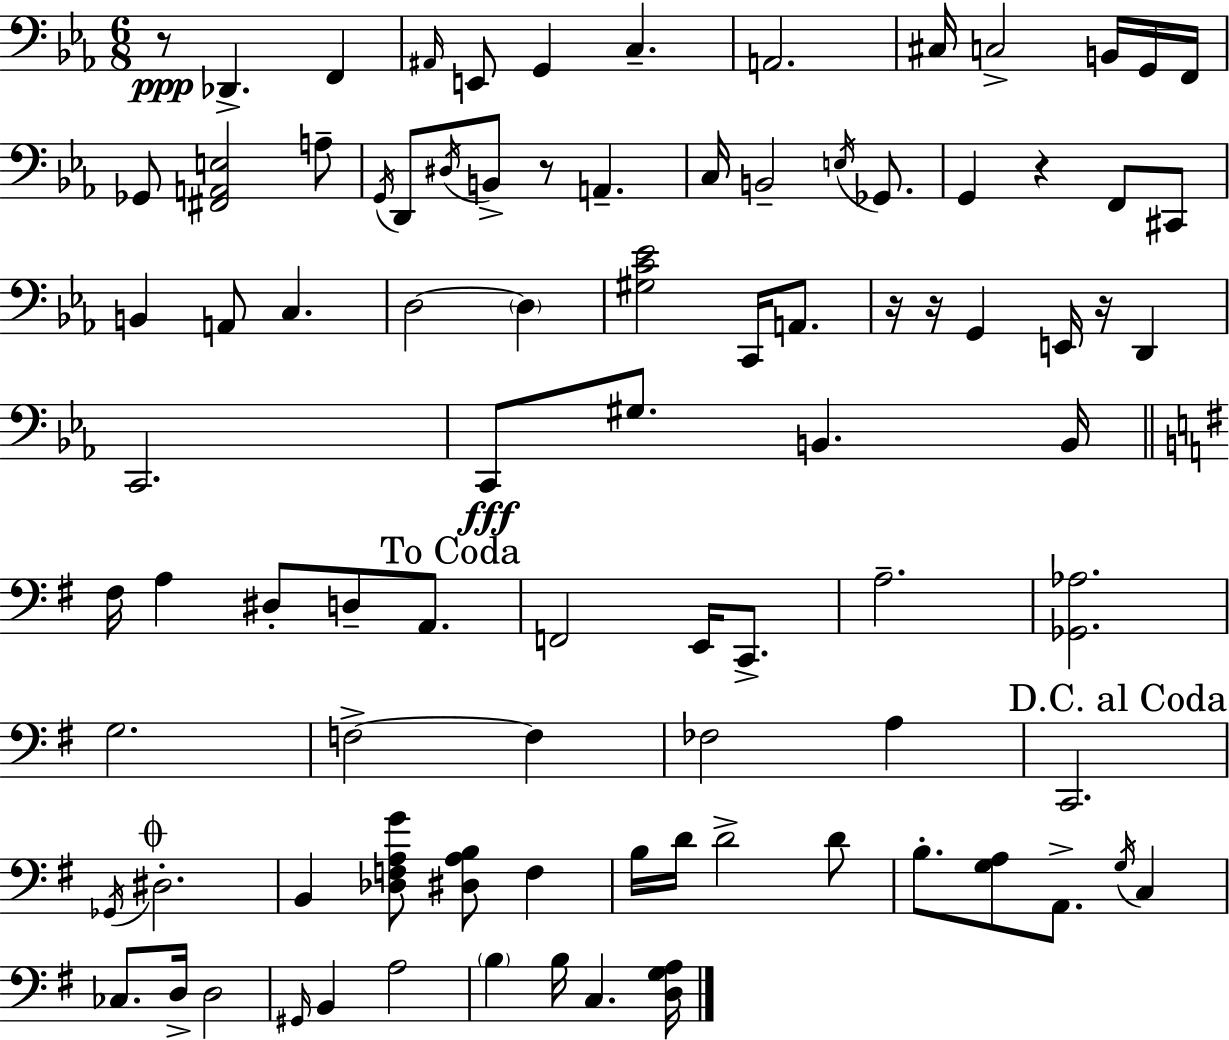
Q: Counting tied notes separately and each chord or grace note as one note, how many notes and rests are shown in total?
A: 90